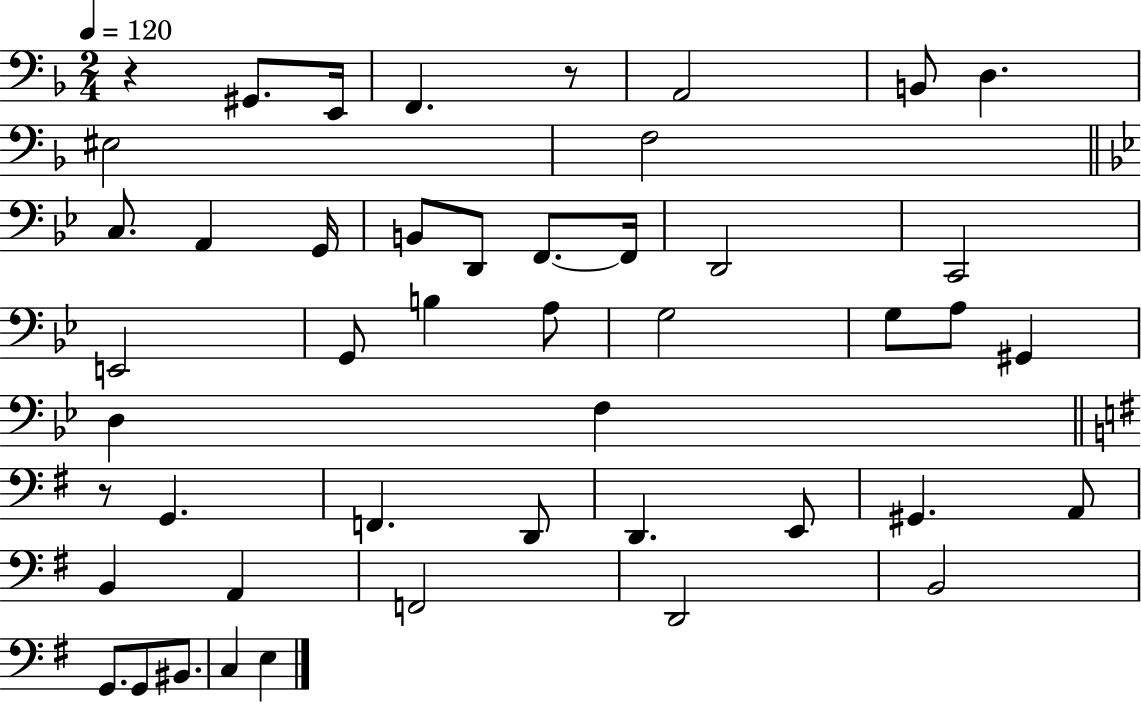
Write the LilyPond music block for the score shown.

{
  \clef bass
  \numericTimeSignature
  \time 2/4
  \key f \major
  \tempo 4 = 120
  r4 gis,8. e,16 | f,4. r8 | a,2 | b,8 d4. | \break eis2 | f2 | \bar "||" \break \key bes \major c8. a,4 g,16 | b,8 d,8 f,8.~ f,16 | d,2 | c,2 | \break e,2 | g,8 b4 a8 | g2 | g8 a8 gis,4 | \break d4 f4 | \bar "||" \break \key g \major r8 g,4. | f,4. d,8 | d,4. e,8 | gis,4. a,8 | \break b,4 a,4 | f,2 | d,2 | b,2 | \break g,8. g,8 bis,8. | c4 e4 | \bar "|."
}